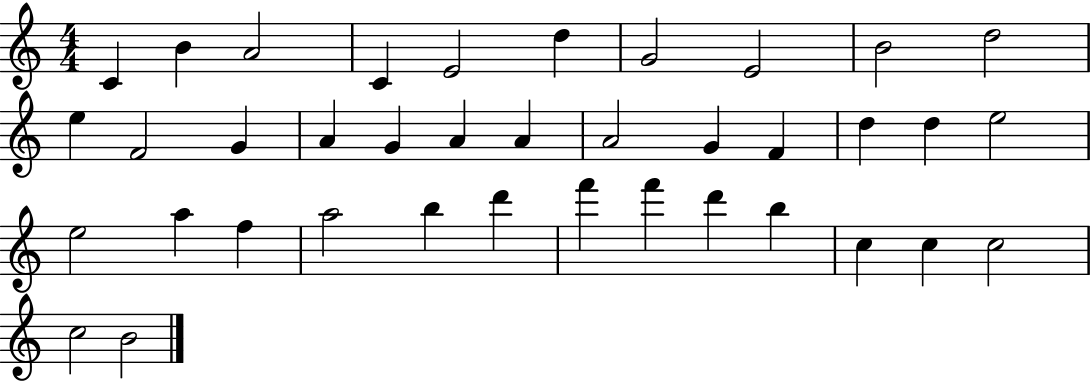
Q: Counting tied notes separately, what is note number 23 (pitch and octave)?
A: E5